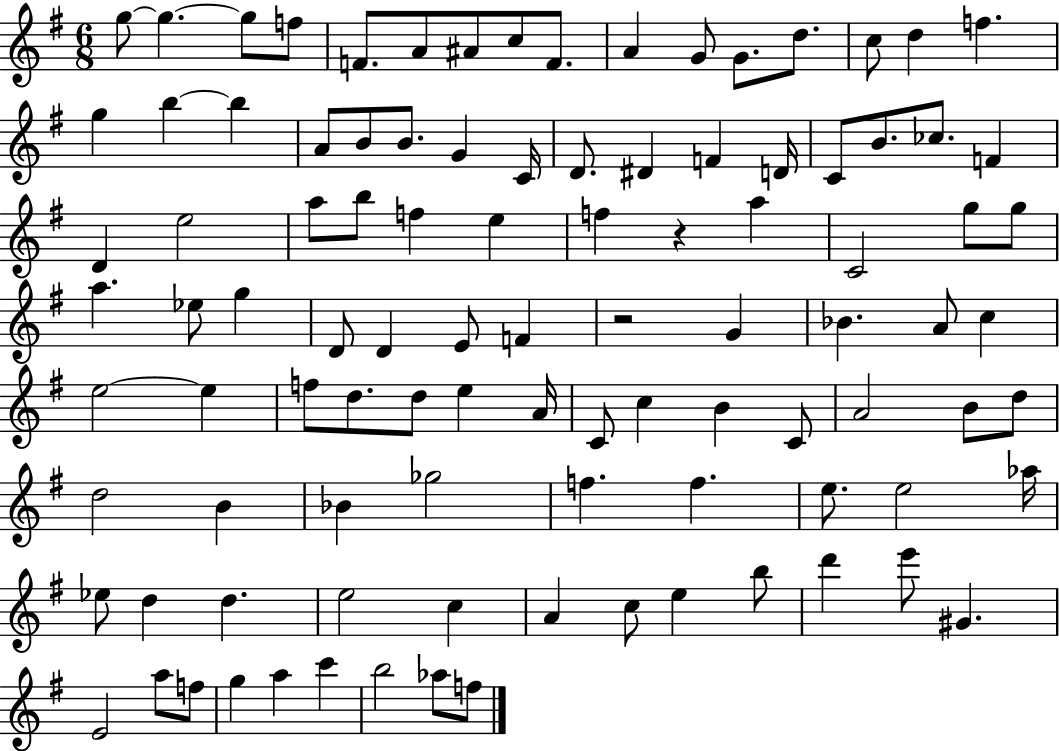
G5/e G5/q. G5/e F5/e F4/e. A4/e A#4/e C5/e F4/e. A4/q G4/e G4/e. D5/e. C5/e D5/q F5/q. G5/q B5/q B5/q A4/e B4/e B4/e. G4/q C4/s D4/e. D#4/q F4/q D4/s C4/e B4/e. Cb5/e. F4/q D4/q E5/h A5/e B5/e F5/q E5/q F5/q R/q A5/q C4/h G5/e G5/e A5/q. Eb5/e G5/q D4/e D4/q E4/e F4/q R/h G4/q Bb4/q. A4/e C5/q E5/h E5/q F5/e D5/e. D5/e E5/q A4/s C4/e C5/q B4/q C4/e A4/h B4/e D5/e D5/h B4/q Bb4/q Gb5/h F5/q. F5/q. E5/e. E5/h Ab5/s Eb5/e D5/q D5/q. E5/h C5/q A4/q C5/e E5/q B5/e D6/q E6/e G#4/q. E4/h A5/e F5/e G5/q A5/q C6/q B5/h Ab5/e F5/e